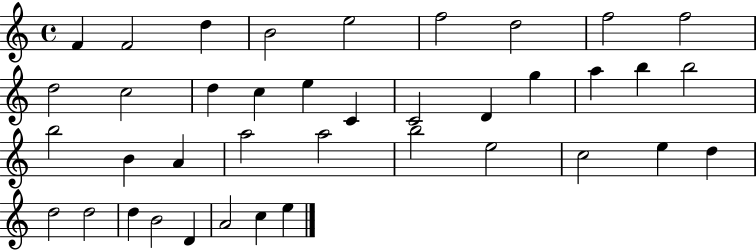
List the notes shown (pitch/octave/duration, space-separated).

F4/q F4/h D5/q B4/h E5/h F5/h D5/h F5/h F5/h D5/h C5/h D5/q C5/q E5/q C4/q C4/h D4/q G5/q A5/q B5/q B5/h B5/h B4/q A4/q A5/h A5/h B5/h E5/h C5/h E5/q D5/q D5/h D5/h D5/q B4/h D4/q A4/h C5/q E5/q